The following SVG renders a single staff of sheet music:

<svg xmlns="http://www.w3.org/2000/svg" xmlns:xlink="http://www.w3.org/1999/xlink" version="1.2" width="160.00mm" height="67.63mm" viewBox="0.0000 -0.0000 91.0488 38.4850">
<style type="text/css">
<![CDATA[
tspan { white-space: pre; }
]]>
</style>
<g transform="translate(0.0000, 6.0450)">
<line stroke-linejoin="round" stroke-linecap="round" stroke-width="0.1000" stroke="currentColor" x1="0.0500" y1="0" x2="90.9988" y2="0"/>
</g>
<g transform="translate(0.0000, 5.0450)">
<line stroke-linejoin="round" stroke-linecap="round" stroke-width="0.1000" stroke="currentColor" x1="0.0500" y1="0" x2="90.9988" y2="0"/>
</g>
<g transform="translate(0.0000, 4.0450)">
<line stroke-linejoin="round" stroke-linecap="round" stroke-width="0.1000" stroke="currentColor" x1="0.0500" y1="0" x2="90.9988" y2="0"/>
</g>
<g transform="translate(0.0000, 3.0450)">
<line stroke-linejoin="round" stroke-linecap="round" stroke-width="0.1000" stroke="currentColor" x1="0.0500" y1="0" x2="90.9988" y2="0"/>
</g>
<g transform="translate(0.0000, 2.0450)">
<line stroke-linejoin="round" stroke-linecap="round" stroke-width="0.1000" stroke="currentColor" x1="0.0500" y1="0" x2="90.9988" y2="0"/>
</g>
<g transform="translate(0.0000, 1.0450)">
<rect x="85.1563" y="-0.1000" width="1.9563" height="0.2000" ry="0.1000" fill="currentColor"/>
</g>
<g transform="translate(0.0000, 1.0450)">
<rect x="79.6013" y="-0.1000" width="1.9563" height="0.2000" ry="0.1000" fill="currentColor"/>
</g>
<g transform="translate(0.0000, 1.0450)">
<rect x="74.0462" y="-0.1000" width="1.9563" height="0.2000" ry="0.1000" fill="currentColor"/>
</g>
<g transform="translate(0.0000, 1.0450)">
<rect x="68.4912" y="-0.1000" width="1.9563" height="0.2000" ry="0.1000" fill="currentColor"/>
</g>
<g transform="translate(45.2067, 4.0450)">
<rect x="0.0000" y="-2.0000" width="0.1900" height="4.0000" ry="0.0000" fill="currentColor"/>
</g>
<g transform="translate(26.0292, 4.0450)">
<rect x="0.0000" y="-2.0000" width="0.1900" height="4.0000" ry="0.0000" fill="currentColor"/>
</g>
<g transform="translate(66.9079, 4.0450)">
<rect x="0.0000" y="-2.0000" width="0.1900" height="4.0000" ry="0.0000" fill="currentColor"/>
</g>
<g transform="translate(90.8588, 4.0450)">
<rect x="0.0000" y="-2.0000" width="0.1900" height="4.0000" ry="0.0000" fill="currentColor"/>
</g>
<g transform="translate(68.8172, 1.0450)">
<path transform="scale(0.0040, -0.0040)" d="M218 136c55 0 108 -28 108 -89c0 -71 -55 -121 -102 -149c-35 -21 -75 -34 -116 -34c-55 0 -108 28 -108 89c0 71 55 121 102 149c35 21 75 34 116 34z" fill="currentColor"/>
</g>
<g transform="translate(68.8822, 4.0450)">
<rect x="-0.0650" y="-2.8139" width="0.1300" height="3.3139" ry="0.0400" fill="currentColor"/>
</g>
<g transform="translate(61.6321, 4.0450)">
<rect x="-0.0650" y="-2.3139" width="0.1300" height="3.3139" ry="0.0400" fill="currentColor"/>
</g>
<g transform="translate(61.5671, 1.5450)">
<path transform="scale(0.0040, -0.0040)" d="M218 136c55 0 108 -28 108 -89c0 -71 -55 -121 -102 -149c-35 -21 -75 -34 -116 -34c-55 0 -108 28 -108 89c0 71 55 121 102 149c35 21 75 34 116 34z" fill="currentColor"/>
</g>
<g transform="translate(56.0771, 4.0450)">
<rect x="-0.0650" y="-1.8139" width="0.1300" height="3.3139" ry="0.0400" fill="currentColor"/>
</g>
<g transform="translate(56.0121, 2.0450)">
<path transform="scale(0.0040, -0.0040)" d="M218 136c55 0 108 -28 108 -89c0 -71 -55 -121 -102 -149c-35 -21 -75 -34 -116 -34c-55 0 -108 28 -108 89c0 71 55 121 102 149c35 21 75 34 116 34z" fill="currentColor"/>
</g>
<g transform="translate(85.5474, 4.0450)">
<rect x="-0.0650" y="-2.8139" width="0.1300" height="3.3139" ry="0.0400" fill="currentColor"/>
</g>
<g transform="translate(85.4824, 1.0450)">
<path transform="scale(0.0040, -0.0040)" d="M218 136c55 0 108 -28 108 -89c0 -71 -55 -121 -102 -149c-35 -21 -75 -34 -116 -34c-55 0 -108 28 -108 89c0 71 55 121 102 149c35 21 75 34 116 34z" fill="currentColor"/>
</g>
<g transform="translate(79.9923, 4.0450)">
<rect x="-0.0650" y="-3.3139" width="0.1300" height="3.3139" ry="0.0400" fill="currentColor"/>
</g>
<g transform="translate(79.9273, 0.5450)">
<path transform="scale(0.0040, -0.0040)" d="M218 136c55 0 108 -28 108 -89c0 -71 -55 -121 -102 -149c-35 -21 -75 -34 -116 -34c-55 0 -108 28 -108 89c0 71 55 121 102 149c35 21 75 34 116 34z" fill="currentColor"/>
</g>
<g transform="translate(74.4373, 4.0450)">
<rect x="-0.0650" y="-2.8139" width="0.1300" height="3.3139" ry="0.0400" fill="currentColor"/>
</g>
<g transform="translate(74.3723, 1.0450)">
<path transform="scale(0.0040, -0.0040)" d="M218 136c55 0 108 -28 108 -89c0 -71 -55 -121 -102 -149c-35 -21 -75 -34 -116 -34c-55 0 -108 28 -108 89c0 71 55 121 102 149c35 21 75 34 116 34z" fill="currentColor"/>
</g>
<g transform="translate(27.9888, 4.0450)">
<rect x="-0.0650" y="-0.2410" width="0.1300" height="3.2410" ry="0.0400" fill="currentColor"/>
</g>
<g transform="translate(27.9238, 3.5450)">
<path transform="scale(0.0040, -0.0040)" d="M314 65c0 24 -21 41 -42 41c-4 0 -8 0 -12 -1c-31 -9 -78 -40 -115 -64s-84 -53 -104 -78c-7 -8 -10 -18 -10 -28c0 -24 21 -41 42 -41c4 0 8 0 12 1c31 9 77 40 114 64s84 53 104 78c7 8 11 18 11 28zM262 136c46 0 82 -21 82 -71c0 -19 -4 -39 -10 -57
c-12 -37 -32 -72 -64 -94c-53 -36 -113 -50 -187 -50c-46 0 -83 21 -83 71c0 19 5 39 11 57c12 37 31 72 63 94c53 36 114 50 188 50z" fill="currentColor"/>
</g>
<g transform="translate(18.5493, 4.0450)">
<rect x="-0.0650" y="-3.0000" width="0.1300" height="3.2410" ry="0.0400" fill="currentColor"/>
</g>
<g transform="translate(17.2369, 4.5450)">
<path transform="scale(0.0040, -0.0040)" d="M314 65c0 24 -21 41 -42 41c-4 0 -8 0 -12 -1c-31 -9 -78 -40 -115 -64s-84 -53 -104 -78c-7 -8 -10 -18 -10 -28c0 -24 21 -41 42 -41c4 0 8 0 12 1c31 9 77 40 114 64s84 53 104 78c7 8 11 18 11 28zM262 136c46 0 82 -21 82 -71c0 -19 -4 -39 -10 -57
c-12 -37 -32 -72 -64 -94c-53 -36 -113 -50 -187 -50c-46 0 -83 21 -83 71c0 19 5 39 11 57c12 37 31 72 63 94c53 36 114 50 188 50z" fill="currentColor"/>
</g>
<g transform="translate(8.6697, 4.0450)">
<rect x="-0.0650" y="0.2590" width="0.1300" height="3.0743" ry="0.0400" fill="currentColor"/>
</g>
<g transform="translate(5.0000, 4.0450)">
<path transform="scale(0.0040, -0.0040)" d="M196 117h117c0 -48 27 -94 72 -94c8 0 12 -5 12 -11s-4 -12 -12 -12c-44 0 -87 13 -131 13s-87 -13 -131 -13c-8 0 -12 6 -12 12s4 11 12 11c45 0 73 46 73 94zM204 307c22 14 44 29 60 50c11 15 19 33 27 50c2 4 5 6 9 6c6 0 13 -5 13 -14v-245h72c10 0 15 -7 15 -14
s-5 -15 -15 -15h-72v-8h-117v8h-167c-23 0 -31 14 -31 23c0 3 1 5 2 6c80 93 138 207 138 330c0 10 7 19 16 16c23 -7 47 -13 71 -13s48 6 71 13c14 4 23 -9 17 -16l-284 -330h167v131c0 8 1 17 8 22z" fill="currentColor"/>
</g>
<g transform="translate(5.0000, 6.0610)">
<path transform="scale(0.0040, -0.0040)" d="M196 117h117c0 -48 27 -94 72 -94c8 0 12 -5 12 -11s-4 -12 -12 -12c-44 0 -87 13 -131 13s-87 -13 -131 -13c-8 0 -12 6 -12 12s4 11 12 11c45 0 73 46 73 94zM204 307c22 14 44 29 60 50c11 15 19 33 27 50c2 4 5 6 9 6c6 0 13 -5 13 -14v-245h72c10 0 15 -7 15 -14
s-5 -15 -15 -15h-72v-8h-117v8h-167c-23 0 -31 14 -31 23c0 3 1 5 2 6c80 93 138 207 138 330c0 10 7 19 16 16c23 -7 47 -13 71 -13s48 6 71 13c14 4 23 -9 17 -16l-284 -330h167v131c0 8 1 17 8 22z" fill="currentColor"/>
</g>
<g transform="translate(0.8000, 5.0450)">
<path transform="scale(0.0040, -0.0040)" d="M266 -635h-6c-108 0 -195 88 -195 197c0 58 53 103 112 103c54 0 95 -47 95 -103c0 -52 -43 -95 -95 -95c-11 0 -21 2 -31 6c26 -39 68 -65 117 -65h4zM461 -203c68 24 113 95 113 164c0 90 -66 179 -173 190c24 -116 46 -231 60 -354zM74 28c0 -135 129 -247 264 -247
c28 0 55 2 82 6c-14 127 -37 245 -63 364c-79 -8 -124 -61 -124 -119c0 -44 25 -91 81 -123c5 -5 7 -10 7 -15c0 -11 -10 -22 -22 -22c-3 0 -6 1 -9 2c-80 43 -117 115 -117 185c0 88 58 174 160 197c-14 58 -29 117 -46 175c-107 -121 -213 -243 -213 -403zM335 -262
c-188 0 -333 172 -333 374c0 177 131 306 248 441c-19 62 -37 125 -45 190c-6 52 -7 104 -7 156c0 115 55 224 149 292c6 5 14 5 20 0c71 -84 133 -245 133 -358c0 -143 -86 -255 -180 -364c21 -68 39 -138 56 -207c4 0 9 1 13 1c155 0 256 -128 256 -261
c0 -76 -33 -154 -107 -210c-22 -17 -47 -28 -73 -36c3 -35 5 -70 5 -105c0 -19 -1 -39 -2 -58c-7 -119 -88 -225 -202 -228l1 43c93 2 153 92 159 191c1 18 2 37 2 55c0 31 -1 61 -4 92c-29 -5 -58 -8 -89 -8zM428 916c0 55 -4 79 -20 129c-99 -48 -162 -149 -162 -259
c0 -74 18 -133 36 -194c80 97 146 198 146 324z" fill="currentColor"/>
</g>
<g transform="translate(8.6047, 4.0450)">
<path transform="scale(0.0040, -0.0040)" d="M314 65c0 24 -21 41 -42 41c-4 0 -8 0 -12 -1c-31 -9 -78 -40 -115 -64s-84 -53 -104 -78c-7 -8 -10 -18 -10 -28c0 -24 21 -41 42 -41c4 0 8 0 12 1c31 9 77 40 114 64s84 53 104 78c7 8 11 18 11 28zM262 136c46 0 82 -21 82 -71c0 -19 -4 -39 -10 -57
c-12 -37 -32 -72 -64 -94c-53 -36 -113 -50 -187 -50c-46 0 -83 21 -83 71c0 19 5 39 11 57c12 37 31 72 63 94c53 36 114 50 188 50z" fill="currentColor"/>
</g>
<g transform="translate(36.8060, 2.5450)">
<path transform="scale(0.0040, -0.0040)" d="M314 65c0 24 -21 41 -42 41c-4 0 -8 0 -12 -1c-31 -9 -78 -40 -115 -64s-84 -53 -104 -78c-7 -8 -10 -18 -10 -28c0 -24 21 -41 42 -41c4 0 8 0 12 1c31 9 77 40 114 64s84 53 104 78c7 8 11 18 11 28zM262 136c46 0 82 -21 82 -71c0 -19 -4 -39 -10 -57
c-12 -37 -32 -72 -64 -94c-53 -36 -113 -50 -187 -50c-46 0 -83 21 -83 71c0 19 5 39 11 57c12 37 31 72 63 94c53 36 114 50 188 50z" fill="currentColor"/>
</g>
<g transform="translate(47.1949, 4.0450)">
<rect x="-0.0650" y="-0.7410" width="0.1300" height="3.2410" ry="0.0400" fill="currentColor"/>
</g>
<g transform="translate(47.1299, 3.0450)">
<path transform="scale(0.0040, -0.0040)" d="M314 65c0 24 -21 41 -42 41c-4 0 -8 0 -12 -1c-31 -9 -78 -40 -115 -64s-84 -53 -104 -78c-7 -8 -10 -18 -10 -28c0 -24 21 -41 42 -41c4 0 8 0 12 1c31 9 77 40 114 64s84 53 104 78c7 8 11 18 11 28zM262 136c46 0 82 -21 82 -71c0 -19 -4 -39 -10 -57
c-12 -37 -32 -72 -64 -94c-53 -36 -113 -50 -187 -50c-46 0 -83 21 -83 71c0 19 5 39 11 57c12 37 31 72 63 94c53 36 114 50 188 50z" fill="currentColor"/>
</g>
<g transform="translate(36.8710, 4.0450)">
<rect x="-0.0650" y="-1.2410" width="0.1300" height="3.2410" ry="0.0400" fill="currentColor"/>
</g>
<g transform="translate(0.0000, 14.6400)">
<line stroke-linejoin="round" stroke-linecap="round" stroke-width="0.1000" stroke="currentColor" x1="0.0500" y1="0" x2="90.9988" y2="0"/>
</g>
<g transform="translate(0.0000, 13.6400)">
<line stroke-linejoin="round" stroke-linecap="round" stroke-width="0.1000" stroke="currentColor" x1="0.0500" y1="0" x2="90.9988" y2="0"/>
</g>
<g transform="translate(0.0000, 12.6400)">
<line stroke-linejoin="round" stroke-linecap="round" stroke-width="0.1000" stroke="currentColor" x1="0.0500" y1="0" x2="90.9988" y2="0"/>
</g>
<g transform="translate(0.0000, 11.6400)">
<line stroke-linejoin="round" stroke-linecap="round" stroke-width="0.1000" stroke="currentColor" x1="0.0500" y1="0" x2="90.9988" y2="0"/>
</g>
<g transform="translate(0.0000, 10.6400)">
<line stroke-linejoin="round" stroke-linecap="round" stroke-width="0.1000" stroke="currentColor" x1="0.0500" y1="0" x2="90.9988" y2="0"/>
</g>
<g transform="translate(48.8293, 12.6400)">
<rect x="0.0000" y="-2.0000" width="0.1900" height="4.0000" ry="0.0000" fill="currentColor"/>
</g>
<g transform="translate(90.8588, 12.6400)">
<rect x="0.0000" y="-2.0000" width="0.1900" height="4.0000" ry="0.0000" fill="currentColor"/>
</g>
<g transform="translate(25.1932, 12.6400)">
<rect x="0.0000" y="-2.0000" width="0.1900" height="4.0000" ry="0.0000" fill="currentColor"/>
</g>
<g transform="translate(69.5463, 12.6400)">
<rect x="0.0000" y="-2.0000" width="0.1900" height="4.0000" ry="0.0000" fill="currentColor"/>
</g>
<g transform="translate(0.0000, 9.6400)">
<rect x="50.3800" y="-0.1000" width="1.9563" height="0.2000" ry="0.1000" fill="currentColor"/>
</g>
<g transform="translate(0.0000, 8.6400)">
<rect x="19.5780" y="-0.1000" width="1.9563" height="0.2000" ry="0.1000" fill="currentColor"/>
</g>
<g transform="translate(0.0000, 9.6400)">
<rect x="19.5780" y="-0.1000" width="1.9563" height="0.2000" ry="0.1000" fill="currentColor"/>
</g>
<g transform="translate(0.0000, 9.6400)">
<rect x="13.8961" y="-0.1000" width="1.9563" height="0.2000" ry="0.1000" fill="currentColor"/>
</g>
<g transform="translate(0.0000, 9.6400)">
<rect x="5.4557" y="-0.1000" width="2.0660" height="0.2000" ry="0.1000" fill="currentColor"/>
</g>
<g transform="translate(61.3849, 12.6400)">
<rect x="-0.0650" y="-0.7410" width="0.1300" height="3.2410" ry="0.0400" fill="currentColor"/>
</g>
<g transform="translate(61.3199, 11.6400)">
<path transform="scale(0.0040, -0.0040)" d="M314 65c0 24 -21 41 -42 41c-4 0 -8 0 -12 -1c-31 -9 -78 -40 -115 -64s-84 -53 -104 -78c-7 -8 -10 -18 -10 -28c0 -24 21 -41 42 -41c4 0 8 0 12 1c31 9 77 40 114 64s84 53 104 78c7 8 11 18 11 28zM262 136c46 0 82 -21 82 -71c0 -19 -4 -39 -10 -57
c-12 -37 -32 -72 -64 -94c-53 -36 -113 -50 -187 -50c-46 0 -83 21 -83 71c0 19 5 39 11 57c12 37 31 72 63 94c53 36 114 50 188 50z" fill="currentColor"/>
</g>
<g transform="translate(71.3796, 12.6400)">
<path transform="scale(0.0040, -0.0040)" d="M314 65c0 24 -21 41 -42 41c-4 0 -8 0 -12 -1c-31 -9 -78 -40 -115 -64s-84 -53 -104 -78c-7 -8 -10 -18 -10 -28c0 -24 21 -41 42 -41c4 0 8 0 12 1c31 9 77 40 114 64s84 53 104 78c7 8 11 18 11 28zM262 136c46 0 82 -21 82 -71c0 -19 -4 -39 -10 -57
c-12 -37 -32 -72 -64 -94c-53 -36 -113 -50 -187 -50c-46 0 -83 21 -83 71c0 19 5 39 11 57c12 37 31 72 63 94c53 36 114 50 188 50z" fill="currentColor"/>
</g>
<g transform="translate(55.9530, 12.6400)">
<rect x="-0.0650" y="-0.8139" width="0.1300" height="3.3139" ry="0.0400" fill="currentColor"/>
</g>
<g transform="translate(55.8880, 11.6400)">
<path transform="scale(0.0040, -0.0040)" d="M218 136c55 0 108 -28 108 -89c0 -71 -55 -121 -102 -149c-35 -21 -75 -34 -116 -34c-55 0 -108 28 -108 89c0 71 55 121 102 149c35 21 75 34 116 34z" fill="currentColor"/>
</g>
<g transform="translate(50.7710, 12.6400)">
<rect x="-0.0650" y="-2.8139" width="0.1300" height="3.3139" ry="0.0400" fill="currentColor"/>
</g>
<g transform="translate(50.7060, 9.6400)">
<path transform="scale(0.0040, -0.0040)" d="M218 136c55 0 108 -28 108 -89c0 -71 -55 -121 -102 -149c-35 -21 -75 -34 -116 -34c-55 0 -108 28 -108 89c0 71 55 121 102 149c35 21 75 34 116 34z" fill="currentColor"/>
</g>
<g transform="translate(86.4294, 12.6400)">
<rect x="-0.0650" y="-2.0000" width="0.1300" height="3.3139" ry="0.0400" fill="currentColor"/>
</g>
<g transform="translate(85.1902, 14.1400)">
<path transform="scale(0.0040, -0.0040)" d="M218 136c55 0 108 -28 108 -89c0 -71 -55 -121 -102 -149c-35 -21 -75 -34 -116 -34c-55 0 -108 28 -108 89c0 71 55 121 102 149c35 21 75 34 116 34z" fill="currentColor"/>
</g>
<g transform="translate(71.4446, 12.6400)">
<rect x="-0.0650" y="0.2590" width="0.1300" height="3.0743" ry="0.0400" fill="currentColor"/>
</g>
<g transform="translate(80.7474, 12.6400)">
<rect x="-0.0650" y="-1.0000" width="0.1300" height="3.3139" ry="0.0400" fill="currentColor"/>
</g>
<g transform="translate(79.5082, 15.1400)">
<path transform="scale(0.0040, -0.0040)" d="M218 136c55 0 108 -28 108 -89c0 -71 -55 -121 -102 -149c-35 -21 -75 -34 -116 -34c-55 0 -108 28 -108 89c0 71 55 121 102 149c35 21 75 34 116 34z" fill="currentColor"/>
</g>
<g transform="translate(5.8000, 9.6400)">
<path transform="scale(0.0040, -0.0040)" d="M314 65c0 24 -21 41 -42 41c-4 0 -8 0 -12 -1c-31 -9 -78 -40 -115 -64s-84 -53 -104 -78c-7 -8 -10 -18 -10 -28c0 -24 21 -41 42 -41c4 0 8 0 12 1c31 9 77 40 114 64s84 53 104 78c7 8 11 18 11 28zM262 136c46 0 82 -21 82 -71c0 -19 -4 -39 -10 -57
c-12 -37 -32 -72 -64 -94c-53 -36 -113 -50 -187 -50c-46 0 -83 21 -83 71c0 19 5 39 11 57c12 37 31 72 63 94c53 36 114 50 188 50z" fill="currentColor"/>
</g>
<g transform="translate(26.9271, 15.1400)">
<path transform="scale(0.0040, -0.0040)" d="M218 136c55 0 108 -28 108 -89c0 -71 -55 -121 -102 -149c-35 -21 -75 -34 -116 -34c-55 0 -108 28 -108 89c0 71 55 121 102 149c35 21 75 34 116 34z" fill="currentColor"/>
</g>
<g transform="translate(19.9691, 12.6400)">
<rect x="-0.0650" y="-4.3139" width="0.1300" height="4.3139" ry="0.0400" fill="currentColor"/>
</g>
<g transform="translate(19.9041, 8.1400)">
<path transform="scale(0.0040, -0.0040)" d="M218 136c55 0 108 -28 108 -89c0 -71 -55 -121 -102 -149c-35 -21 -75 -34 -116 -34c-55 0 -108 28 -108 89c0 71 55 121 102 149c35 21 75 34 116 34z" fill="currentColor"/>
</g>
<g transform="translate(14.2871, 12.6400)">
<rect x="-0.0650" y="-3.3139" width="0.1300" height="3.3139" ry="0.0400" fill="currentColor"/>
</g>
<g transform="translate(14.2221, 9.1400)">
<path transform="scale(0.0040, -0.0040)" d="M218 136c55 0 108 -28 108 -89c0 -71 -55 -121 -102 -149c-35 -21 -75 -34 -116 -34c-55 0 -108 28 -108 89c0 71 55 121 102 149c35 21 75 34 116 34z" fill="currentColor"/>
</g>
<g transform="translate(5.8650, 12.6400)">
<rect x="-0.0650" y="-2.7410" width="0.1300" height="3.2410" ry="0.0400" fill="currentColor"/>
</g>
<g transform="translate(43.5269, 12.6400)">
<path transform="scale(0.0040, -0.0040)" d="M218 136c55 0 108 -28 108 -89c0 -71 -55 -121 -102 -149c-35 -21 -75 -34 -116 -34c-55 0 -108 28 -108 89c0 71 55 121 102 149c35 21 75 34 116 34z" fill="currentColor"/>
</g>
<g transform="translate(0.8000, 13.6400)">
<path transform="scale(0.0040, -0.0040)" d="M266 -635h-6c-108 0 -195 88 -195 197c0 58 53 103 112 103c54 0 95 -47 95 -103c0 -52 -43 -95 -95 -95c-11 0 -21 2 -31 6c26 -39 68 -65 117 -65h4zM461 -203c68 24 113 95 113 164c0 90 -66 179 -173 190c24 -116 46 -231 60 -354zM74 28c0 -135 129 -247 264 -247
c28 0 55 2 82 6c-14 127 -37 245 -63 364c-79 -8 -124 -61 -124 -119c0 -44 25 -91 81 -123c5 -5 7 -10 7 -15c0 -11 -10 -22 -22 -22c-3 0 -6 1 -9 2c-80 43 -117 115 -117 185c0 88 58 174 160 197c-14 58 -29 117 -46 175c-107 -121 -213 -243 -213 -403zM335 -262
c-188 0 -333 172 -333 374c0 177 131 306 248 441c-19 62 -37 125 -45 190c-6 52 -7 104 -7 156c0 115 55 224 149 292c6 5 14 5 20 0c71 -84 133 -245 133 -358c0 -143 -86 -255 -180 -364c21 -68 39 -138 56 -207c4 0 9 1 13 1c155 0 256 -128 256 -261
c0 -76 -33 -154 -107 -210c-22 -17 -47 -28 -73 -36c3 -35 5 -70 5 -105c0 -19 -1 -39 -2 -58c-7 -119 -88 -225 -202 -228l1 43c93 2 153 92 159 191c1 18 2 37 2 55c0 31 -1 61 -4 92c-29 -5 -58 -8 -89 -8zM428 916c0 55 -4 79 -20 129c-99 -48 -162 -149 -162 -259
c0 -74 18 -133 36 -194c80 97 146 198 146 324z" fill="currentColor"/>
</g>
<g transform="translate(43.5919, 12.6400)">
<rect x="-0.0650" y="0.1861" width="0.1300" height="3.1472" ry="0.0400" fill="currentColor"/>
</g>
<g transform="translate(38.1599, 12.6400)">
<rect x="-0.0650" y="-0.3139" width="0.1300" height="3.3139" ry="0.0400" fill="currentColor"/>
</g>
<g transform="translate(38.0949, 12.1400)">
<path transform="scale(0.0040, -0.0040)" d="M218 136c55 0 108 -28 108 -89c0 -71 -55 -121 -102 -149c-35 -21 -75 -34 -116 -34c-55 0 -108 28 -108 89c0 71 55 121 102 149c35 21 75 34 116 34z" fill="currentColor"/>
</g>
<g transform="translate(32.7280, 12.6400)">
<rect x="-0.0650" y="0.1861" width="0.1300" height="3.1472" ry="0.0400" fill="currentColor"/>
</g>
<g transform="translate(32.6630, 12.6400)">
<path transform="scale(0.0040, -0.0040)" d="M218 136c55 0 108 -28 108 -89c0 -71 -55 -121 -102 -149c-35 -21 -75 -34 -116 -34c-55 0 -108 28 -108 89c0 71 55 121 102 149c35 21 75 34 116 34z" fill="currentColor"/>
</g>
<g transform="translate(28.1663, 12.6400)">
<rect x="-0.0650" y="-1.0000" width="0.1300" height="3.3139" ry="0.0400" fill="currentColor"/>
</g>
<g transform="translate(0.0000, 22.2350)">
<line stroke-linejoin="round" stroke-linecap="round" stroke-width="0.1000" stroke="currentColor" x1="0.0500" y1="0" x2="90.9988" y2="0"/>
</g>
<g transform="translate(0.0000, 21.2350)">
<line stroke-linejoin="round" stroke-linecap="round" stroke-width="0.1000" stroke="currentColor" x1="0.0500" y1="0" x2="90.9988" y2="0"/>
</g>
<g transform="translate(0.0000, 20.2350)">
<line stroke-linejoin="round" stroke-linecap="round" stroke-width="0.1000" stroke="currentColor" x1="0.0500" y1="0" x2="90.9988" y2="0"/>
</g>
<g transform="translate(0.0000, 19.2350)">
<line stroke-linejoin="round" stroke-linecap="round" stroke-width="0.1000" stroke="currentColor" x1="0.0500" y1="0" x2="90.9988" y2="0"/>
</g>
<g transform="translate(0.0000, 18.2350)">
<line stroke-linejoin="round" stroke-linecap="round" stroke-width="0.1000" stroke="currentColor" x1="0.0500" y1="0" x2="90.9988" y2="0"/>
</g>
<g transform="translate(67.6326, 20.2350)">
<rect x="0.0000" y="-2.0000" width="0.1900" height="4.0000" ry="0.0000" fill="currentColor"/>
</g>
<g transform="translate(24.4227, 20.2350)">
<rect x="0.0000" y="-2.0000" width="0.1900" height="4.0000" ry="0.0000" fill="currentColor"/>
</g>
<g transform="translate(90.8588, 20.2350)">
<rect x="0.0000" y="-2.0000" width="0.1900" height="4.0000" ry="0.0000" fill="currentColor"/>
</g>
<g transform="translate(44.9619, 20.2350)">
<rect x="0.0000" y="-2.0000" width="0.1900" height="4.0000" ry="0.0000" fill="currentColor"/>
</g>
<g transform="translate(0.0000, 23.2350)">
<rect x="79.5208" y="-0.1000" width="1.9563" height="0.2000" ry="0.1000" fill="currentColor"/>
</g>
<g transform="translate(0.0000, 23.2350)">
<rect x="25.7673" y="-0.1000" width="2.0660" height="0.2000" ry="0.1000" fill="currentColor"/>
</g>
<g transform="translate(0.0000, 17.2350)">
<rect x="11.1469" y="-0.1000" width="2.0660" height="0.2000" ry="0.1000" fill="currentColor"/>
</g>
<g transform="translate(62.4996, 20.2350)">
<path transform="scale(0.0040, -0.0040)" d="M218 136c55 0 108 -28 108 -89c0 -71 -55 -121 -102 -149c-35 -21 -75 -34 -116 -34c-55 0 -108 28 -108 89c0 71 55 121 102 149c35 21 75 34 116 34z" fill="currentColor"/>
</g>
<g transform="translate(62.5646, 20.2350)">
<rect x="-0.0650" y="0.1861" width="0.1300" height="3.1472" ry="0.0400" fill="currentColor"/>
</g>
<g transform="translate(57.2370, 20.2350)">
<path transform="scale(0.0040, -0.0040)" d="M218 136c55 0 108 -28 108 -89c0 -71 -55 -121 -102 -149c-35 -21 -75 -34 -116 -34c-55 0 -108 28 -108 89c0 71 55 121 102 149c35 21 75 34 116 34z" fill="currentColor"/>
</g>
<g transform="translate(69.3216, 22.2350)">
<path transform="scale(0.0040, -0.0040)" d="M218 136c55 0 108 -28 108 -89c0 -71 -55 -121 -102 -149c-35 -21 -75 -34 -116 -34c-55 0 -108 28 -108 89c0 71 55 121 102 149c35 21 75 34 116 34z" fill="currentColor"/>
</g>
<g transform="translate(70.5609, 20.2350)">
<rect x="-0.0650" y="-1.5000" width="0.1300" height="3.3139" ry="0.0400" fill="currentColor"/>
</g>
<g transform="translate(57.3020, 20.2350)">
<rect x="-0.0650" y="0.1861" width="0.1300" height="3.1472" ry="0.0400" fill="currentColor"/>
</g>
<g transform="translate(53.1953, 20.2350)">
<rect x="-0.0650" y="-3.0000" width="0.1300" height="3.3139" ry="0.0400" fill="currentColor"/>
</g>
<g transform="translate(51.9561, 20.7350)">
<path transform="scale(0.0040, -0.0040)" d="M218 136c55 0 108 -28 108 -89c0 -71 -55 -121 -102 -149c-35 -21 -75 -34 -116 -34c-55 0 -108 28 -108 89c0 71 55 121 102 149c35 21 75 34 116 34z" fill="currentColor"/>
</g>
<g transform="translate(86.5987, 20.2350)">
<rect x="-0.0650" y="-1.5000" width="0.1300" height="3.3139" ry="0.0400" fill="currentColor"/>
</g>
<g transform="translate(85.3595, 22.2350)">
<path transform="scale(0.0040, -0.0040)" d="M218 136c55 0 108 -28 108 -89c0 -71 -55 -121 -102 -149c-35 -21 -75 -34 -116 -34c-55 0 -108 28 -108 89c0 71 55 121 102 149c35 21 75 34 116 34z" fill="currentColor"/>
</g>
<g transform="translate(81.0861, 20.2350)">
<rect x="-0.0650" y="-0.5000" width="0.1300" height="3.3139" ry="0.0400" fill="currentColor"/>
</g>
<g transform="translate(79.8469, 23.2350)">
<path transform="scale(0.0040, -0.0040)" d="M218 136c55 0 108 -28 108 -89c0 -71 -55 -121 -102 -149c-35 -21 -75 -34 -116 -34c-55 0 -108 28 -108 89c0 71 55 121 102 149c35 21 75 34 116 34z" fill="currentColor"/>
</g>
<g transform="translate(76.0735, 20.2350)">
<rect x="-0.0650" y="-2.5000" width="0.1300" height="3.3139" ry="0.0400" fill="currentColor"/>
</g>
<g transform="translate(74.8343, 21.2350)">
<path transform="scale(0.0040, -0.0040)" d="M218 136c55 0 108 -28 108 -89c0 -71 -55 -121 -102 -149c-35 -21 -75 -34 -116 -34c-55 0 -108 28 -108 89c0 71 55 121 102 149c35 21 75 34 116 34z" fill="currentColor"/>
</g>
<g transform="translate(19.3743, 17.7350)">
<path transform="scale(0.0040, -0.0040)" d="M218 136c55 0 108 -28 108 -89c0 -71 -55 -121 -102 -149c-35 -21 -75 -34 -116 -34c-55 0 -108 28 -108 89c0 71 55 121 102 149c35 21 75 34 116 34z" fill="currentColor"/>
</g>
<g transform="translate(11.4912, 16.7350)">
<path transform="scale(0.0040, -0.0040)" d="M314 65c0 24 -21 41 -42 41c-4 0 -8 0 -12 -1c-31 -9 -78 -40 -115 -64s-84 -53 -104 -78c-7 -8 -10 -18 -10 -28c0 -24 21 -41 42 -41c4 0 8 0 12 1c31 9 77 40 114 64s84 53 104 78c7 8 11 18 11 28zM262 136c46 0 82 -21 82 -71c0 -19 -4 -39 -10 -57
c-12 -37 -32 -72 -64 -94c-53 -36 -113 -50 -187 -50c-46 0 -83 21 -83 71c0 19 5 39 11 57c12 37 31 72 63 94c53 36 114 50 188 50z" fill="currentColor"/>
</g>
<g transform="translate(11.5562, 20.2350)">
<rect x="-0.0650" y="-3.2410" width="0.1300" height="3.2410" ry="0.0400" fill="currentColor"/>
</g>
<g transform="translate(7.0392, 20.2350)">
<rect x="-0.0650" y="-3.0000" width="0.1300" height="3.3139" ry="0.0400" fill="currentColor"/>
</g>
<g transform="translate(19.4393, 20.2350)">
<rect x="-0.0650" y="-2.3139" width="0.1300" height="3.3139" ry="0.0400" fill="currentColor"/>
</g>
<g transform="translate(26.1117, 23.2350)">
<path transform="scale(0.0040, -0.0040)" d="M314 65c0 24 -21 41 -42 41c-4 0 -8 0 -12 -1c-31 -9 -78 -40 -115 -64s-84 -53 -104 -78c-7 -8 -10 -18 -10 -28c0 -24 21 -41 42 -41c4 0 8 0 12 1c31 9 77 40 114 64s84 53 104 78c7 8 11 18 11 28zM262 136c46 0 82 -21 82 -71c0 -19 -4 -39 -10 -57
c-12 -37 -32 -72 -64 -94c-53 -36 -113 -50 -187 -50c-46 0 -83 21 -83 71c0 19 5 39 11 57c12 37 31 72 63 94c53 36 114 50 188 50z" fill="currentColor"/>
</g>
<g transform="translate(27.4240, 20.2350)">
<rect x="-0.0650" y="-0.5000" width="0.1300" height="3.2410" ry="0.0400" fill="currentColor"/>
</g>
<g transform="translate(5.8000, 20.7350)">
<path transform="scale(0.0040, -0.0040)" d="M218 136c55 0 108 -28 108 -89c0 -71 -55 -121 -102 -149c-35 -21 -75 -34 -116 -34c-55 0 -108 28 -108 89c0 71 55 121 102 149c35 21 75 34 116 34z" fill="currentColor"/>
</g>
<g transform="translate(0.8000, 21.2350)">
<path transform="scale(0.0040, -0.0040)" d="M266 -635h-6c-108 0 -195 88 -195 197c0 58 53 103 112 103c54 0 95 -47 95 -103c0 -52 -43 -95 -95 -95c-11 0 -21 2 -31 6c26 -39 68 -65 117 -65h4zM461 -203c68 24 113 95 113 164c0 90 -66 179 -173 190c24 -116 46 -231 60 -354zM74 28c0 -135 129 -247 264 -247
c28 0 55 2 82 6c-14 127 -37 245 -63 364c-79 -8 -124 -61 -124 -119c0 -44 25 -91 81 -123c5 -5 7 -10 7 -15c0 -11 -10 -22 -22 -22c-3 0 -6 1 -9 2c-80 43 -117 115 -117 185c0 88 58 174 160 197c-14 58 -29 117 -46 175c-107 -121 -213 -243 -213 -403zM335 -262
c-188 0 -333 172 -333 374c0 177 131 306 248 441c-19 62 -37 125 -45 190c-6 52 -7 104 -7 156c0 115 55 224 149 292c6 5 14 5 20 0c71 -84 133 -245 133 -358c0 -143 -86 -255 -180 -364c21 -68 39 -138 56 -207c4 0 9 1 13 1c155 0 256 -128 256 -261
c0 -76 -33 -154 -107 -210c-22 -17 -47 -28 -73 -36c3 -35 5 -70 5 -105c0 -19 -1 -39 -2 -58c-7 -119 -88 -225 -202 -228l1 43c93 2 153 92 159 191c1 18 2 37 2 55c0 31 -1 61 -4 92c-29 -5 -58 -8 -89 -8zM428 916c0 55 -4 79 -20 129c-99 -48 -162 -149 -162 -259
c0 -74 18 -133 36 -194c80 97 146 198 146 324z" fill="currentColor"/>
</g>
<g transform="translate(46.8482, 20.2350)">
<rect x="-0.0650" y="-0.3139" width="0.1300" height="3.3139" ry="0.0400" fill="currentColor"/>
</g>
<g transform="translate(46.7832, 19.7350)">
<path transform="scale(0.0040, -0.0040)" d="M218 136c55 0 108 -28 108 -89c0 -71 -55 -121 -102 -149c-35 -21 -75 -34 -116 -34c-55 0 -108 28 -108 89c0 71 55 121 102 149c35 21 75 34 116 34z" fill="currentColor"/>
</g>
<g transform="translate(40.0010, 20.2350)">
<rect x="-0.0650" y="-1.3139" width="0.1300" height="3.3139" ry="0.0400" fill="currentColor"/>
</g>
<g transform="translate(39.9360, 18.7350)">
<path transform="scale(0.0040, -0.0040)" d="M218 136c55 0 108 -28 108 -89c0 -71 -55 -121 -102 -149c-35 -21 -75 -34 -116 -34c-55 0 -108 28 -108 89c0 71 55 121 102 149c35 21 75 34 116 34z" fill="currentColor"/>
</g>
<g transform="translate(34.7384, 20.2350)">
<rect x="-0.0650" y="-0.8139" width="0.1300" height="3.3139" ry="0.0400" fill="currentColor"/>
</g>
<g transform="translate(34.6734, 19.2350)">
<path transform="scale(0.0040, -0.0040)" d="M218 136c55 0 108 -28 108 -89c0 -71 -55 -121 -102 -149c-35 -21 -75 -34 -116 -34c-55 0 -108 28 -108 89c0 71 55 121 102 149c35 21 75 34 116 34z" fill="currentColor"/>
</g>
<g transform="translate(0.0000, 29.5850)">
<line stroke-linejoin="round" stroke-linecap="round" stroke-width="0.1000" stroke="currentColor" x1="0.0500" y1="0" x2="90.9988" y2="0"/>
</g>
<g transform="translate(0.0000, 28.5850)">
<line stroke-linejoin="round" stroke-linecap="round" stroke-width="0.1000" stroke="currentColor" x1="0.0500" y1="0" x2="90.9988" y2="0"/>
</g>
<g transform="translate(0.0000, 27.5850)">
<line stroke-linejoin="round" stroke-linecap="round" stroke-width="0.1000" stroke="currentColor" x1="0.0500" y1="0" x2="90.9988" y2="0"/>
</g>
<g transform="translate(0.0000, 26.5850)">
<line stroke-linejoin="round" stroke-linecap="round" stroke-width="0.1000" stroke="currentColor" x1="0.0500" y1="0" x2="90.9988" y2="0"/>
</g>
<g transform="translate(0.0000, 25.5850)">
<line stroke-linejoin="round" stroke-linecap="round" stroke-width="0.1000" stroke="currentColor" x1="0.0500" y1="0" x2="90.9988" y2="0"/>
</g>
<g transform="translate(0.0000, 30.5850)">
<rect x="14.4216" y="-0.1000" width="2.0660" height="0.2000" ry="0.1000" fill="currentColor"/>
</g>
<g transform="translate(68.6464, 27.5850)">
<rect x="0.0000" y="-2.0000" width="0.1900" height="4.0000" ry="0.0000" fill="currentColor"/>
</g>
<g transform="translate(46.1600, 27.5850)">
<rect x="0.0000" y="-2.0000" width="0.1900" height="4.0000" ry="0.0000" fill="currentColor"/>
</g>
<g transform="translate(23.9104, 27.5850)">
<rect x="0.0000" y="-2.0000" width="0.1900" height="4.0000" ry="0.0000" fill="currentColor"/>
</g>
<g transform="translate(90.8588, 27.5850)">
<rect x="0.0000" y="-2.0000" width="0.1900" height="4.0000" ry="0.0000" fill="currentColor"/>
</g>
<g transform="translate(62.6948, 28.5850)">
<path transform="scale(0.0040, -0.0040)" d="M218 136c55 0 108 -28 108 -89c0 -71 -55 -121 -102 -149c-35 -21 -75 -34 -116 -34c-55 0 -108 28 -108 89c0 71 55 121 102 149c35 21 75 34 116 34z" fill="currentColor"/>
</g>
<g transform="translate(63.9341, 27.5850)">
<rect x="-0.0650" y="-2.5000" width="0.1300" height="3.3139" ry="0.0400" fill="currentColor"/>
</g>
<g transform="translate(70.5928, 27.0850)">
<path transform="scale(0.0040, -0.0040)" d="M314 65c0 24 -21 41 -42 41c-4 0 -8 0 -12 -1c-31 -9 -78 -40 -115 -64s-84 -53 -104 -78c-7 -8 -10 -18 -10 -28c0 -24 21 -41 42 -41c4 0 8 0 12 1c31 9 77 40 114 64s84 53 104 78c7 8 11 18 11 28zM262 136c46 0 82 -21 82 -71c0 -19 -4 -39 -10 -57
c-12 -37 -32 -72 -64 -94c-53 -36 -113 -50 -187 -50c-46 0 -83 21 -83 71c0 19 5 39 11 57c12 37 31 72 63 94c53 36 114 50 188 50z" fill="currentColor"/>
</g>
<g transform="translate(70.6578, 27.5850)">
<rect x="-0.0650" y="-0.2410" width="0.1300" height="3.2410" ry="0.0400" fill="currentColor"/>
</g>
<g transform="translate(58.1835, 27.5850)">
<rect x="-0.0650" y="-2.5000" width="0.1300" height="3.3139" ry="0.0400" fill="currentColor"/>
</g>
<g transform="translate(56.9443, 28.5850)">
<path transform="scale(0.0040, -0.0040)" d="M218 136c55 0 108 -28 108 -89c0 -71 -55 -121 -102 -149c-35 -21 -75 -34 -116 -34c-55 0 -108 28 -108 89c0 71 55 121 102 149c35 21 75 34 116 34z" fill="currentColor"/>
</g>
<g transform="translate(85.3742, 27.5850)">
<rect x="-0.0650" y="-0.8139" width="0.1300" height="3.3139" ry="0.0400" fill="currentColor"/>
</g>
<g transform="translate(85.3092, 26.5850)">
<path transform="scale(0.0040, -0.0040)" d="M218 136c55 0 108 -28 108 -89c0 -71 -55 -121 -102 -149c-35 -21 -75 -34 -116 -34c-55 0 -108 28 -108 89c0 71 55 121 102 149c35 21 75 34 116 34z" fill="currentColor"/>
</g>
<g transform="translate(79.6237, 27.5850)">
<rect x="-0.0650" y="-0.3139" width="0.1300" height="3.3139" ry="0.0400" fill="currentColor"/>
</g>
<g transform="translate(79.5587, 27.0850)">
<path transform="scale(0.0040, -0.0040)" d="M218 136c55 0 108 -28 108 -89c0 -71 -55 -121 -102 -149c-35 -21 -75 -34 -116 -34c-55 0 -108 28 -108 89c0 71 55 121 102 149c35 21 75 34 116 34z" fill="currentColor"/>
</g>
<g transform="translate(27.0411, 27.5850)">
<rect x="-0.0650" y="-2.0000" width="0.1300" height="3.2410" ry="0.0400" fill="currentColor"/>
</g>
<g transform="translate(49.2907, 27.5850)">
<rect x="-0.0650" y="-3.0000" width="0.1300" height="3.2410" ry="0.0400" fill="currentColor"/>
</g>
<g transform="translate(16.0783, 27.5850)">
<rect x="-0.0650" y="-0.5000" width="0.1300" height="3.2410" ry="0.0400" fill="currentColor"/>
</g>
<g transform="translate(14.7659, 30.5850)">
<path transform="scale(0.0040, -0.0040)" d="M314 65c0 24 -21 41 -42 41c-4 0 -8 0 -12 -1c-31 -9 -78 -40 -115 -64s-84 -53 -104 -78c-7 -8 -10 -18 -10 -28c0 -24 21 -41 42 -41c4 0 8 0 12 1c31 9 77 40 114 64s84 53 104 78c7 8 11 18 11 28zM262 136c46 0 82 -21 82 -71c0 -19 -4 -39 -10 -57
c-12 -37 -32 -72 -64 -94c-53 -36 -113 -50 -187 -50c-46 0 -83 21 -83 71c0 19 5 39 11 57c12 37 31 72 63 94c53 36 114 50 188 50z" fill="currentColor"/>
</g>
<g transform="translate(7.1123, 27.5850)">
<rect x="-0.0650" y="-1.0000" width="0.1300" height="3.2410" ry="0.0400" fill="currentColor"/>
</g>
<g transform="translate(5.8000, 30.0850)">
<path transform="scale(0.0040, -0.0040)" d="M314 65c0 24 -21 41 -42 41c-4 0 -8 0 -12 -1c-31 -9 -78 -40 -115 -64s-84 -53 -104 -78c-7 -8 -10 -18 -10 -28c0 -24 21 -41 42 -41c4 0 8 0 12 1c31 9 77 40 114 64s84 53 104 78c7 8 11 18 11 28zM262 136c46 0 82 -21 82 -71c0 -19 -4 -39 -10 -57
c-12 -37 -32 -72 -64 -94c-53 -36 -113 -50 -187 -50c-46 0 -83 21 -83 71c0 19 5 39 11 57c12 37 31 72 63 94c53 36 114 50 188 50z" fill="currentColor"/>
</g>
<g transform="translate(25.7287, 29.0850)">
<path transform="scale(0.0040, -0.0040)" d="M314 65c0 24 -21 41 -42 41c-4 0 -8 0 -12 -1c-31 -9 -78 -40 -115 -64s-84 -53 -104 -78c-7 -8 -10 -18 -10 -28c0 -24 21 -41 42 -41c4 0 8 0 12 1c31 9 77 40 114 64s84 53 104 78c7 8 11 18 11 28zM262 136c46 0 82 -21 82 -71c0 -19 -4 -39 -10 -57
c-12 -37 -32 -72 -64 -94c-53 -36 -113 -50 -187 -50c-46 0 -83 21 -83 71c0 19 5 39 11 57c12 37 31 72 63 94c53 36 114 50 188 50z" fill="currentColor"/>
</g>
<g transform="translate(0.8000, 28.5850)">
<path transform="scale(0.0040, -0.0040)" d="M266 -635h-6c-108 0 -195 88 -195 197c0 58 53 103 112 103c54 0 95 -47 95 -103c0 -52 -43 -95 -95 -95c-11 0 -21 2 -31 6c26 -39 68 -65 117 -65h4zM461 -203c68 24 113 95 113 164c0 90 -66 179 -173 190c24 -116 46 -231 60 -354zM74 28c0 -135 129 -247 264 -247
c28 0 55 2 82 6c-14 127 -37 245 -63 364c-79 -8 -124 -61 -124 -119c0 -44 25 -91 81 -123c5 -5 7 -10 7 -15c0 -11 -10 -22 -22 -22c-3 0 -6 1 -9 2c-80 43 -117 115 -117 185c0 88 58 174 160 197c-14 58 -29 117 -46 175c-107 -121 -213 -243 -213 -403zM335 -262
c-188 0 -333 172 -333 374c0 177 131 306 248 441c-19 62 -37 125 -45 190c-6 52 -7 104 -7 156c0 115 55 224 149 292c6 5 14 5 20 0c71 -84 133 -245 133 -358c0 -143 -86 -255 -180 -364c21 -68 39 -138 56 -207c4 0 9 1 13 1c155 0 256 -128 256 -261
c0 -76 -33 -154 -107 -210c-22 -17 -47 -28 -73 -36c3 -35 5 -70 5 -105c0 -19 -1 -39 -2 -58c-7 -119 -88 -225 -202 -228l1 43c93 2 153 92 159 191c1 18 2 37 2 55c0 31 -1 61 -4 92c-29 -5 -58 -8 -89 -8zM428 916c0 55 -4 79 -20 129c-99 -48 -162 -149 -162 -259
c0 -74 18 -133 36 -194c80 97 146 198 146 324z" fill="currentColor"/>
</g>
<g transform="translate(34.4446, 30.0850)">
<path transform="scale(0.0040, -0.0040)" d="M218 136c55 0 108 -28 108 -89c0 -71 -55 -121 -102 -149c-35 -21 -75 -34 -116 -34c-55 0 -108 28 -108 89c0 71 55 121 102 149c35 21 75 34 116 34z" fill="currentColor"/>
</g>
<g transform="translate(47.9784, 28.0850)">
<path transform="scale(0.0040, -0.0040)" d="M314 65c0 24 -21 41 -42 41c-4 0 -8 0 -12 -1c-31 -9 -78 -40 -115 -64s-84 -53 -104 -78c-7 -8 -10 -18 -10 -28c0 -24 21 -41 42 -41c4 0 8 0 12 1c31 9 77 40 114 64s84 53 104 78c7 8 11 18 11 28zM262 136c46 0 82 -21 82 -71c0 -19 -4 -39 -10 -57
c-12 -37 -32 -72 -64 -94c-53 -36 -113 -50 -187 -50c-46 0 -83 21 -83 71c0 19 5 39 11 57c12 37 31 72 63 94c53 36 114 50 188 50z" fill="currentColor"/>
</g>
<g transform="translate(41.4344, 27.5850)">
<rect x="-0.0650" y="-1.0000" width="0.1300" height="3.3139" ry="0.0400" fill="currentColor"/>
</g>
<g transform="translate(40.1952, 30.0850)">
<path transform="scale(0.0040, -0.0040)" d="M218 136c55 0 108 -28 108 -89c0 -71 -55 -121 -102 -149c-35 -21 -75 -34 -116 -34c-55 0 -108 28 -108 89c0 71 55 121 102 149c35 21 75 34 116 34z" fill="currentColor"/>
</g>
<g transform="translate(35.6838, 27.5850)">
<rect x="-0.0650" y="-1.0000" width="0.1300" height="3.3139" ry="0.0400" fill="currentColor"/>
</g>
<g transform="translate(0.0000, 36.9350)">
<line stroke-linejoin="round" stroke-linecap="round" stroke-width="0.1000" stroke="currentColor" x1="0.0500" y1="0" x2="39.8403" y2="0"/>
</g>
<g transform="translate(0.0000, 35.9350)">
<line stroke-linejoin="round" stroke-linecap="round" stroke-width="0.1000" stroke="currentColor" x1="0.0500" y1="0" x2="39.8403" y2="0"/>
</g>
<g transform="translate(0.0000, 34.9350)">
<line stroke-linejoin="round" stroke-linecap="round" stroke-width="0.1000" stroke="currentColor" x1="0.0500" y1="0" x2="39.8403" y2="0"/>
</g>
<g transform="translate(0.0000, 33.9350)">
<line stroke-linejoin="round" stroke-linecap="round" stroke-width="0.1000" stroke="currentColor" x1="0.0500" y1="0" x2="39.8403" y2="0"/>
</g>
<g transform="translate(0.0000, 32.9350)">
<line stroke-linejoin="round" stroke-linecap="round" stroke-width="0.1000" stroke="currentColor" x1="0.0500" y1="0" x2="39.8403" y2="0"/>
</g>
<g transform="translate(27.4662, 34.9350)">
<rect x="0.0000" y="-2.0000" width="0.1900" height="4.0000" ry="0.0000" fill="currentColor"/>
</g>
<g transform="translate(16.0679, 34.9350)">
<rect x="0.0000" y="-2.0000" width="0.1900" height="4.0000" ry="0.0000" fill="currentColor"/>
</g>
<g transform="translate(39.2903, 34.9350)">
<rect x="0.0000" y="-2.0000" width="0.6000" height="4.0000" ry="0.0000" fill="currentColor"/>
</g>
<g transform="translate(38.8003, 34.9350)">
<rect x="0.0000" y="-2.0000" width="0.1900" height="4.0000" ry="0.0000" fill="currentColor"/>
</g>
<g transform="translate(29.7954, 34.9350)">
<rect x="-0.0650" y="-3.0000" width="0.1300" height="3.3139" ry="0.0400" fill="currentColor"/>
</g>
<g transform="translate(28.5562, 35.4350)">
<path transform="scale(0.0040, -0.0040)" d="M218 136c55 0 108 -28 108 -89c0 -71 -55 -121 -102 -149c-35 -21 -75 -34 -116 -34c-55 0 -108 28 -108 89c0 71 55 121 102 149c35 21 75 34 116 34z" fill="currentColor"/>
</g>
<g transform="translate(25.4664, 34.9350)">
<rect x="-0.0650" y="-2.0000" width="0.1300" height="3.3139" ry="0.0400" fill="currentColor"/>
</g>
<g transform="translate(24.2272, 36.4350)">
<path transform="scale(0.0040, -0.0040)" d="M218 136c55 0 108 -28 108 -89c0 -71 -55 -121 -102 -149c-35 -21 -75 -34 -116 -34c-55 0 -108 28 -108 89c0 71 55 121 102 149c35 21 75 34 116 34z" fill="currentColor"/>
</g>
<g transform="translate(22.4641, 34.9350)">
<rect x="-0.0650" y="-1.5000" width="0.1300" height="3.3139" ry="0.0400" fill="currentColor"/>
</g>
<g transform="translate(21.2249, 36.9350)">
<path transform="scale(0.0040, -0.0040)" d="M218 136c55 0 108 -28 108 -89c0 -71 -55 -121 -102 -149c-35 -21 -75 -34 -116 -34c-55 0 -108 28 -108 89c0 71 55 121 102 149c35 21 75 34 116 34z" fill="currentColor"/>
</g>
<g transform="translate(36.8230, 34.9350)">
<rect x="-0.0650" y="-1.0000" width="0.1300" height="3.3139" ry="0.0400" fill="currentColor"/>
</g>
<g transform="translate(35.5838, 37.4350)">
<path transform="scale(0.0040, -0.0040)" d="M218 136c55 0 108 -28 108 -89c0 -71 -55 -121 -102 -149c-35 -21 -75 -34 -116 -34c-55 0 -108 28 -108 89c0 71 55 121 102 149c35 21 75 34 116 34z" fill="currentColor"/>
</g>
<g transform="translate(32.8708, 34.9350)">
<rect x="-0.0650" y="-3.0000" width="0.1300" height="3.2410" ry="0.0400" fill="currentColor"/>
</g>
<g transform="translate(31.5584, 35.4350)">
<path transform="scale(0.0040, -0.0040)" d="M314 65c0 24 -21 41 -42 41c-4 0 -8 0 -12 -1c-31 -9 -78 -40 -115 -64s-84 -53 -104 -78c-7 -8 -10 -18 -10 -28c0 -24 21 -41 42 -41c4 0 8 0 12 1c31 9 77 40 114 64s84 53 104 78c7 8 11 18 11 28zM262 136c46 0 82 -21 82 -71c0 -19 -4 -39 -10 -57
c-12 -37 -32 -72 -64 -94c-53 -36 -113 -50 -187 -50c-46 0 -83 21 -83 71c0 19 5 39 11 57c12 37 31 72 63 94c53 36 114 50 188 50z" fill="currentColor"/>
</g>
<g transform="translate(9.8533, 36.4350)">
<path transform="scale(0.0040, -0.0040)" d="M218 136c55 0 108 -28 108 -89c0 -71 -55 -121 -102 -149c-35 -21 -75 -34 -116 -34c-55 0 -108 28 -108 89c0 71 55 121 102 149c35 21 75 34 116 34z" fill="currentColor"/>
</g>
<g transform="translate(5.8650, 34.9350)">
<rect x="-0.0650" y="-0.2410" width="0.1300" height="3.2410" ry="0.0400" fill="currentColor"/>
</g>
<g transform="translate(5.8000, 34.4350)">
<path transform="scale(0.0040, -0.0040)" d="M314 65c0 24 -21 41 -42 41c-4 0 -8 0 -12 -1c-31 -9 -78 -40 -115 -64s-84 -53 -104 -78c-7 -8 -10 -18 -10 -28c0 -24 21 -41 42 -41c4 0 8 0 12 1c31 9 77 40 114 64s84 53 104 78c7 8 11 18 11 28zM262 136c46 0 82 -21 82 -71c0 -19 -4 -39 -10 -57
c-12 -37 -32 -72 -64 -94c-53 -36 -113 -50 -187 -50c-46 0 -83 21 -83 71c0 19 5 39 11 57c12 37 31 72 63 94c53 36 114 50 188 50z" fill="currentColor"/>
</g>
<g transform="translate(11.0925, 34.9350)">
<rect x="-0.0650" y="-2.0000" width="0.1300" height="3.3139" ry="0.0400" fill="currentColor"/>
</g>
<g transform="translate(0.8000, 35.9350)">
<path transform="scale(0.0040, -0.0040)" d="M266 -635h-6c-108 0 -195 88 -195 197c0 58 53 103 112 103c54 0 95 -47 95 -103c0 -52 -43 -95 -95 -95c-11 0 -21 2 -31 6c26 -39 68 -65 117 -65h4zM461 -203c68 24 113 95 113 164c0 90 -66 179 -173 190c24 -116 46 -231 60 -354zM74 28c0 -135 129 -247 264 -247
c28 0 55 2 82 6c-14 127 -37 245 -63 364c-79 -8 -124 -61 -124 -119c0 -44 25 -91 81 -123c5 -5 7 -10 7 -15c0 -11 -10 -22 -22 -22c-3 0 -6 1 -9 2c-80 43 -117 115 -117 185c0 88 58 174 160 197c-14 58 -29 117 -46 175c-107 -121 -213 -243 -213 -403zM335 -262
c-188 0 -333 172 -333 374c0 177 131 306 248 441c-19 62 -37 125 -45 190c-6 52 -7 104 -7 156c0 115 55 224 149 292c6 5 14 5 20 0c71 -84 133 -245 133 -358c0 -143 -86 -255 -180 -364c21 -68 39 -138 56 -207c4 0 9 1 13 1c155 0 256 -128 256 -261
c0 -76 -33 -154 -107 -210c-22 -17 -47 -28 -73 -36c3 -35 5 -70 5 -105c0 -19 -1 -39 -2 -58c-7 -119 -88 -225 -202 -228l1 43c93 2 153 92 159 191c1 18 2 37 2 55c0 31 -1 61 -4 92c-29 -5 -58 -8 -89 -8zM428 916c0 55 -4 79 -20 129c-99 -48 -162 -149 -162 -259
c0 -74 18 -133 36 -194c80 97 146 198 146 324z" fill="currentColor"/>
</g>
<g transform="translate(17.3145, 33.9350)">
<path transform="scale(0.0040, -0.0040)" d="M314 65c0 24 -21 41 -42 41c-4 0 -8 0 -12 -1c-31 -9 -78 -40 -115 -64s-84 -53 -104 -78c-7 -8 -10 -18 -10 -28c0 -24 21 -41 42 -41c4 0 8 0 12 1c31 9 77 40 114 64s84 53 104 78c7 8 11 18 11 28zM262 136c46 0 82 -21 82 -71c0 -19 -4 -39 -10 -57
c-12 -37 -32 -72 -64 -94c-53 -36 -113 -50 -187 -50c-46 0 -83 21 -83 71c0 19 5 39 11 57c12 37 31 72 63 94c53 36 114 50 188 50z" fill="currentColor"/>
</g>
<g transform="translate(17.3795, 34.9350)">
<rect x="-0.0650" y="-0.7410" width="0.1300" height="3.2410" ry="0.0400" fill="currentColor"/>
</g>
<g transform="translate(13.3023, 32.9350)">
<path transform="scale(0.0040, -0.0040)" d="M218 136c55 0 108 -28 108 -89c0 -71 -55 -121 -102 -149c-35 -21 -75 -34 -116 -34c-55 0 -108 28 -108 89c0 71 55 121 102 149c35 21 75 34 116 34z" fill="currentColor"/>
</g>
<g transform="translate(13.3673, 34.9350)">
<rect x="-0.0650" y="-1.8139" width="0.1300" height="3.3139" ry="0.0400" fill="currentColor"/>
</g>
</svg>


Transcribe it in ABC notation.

X:1
T:
M:4/4
L:1/8
K:C
B4 A4 | c4 e4 | d4 f2 g2 | a2 a2 b2 a2 |
a4 b2 d'2 | D2 B2 c2 B2 | a2 d2 d4 | B4 D2 F2 |
A2 b4 g2 | C4 d2 e2 | c2 A2 B2 B2 | E2 G2 C2 E2 |
D4 C4 | F4 D2 D2 | A4 G2 G2 | c4 c2 d2 |
c4 F2 f2 | d4 E2 F2 | A2 A4 D2 |]